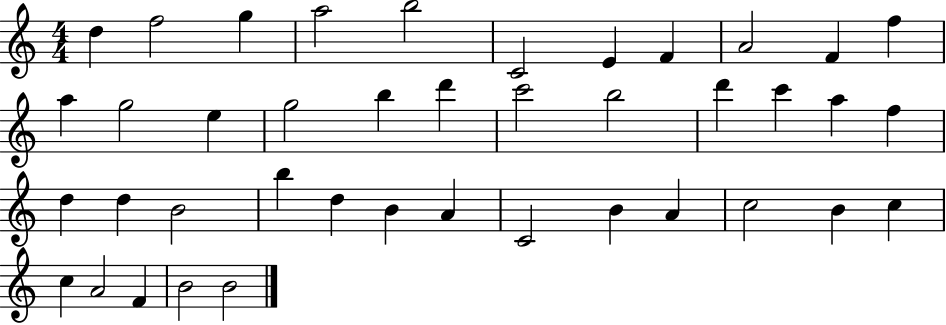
D5/q F5/h G5/q A5/h B5/h C4/h E4/q F4/q A4/h F4/q F5/q A5/q G5/h E5/q G5/h B5/q D6/q C6/h B5/h D6/q C6/q A5/q F5/q D5/q D5/q B4/h B5/q D5/q B4/q A4/q C4/h B4/q A4/q C5/h B4/q C5/q C5/q A4/h F4/q B4/h B4/h